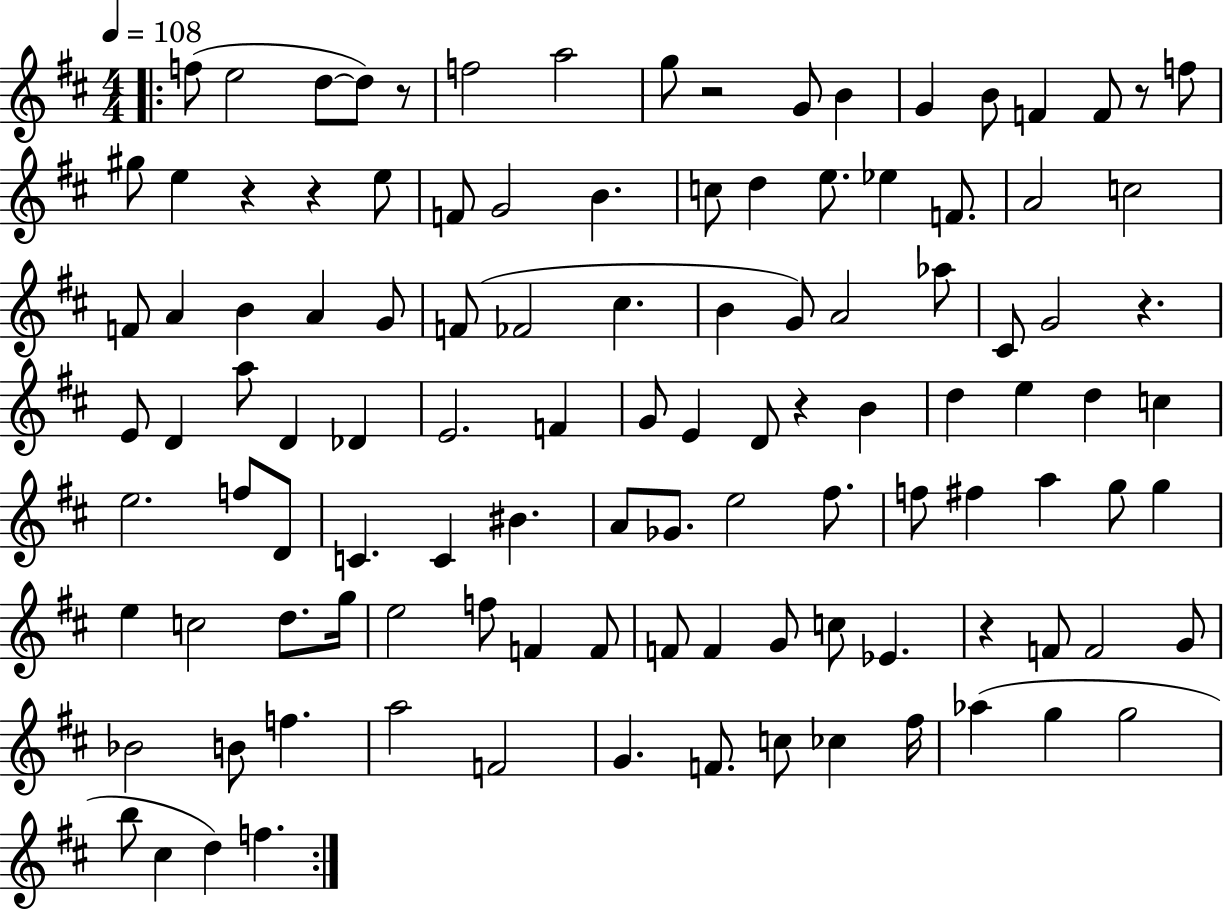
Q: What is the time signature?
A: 4/4